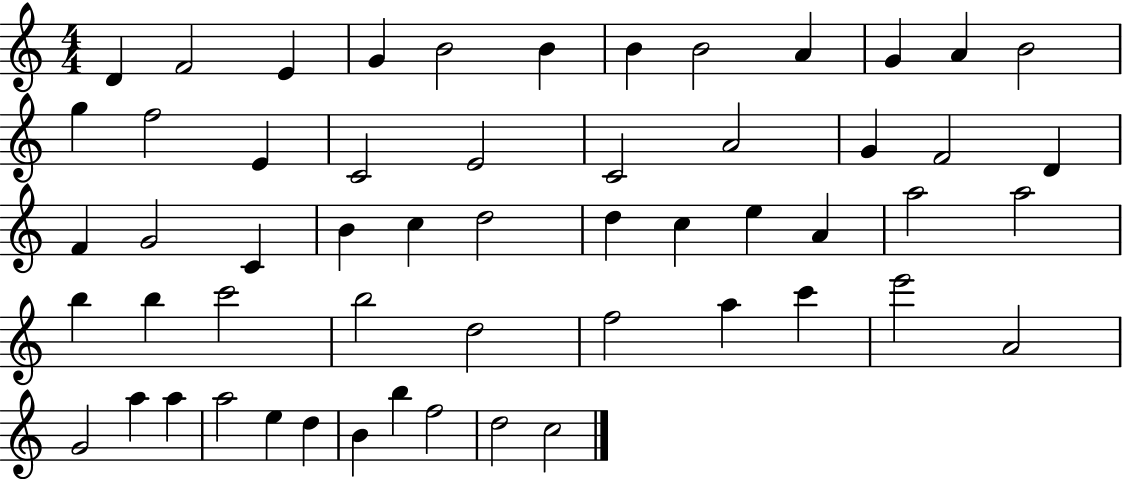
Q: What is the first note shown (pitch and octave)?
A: D4